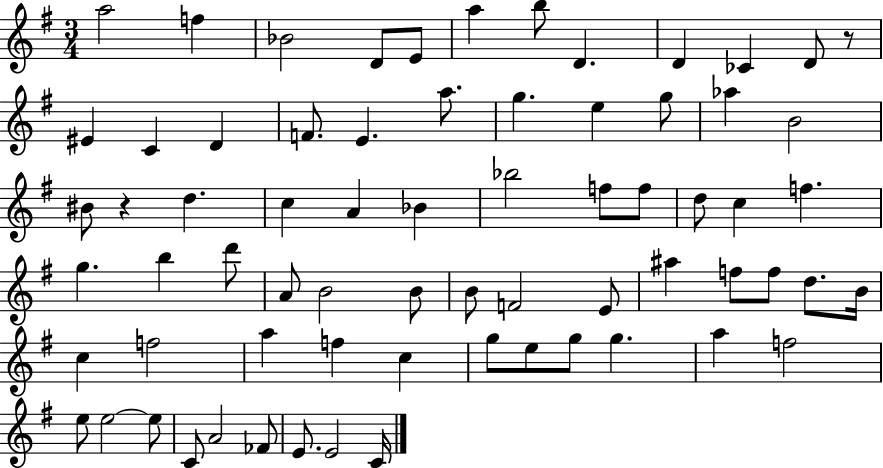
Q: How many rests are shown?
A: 2